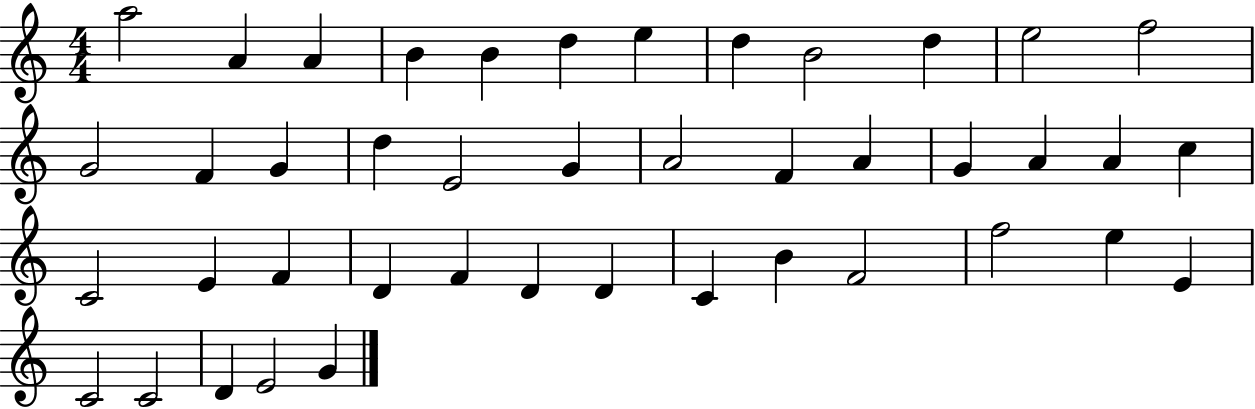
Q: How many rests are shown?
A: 0